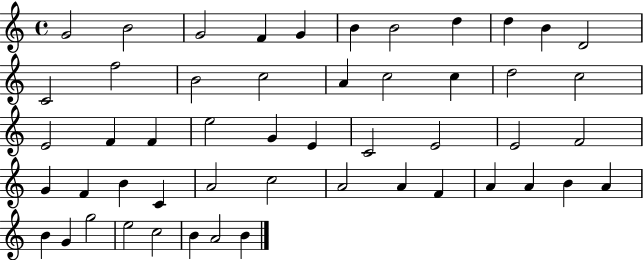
{
  \clef treble
  \time 4/4
  \defaultTimeSignature
  \key c \major
  g'2 b'2 | g'2 f'4 g'4 | b'4 b'2 d''4 | d''4 b'4 d'2 | \break c'2 f''2 | b'2 c''2 | a'4 c''2 c''4 | d''2 c''2 | \break e'2 f'4 f'4 | e''2 g'4 e'4 | c'2 e'2 | e'2 f'2 | \break g'4 f'4 b'4 c'4 | a'2 c''2 | a'2 a'4 f'4 | a'4 a'4 b'4 a'4 | \break b'4 g'4 g''2 | e''2 c''2 | b'4 a'2 b'4 | \bar "|."
}